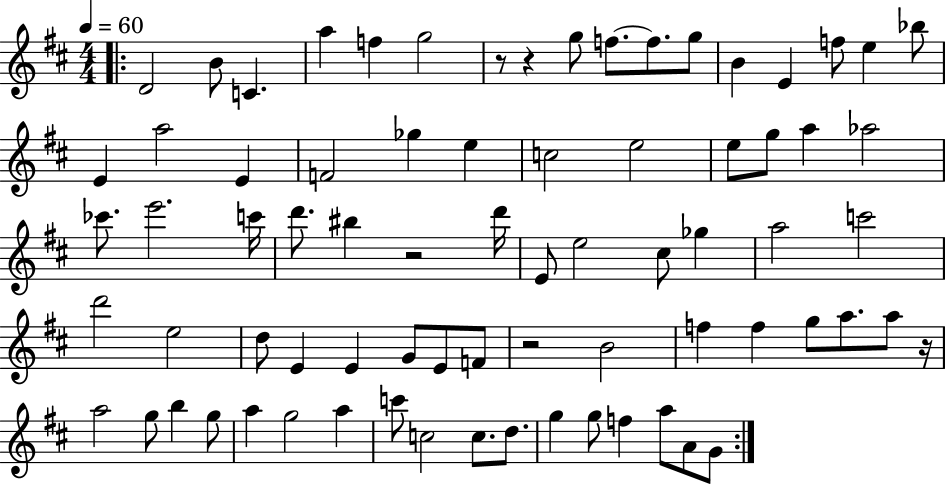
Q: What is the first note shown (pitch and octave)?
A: D4